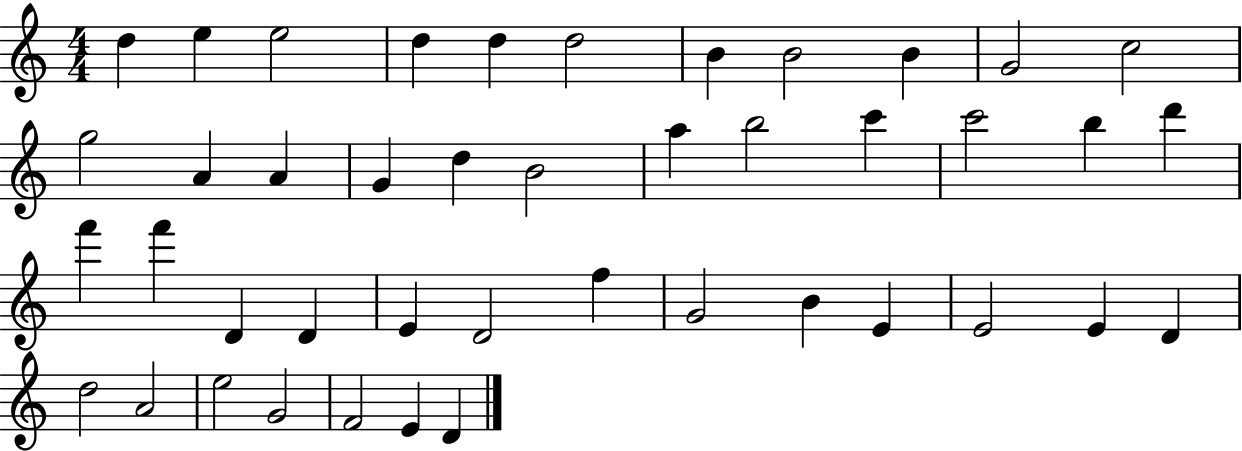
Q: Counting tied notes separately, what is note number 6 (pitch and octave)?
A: D5